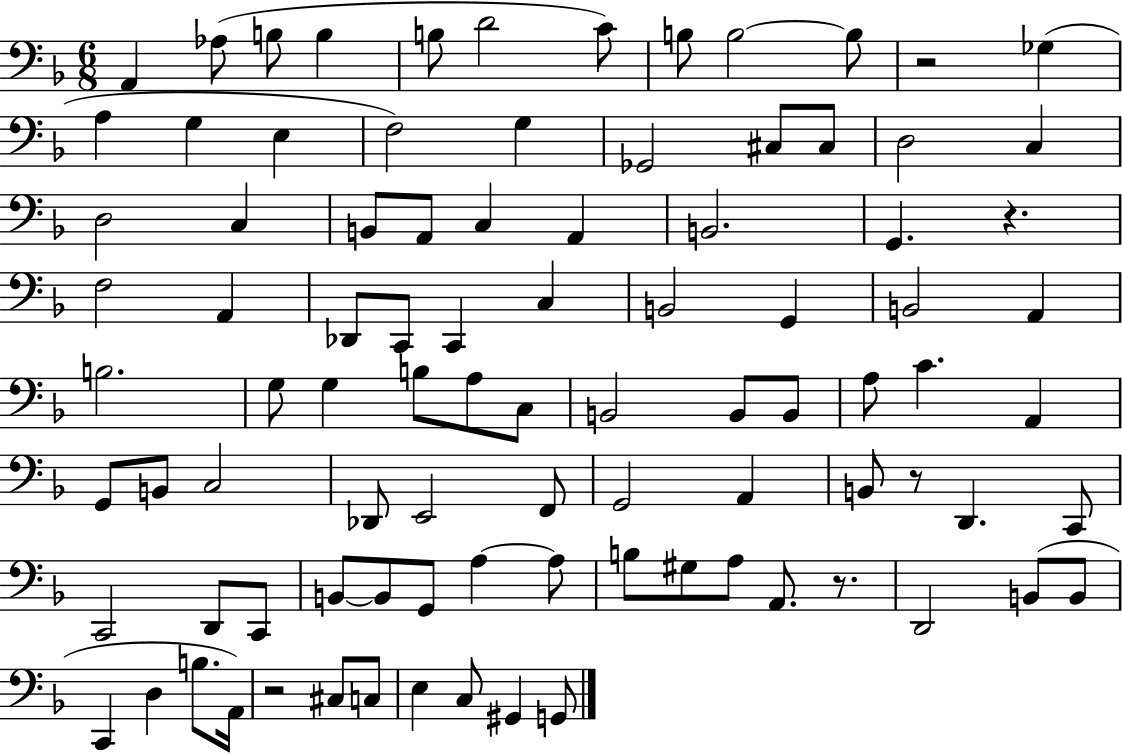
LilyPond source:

{
  \clef bass
  \numericTimeSignature
  \time 6/8
  \key f \major
  a,4 aes8( b8 b4 | b8 d'2 c'8) | b8 b2~ b8 | r2 ges4( | \break a4 g4 e4 | f2) g4 | ges,2 cis8 cis8 | d2 c4 | \break d2 c4 | b,8 a,8 c4 a,4 | b,2. | g,4. r4. | \break f2 a,4 | des,8 c,8 c,4 c4 | b,2 g,4 | b,2 a,4 | \break b2. | g8 g4 b8 a8 c8 | b,2 b,8 b,8 | a8 c'4. a,4 | \break g,8 b,8 c2 | des,8 e,2 f,8 | g,2 a,4 | b,8 r8 d,4. c,8 | \break c,2 d,8 c,8 | b,8~ b,8 g,8 a4~ a8 | b8 gis8 a8 a,8. r8. | d,2 b,8( b,8 | \break c,4 d4 b8. a,16) | r2 cis8 c8 | e4 c8 gis,4 g,8 | \bar "|."
}